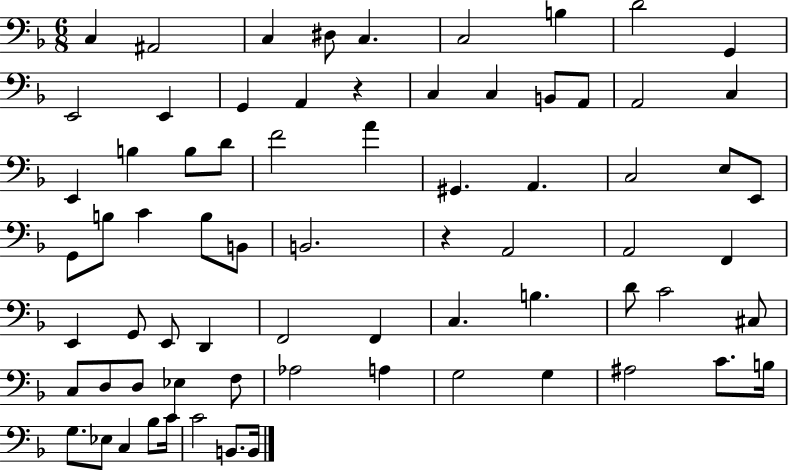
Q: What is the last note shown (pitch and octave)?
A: B2